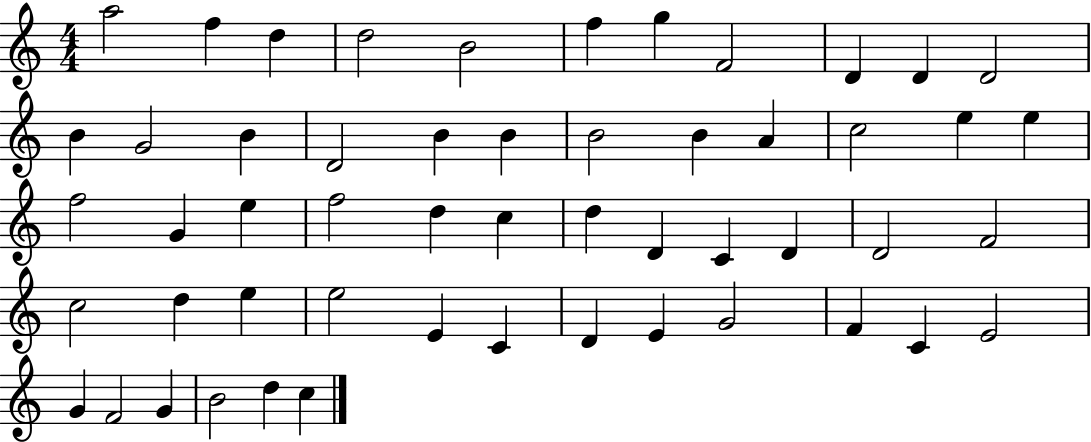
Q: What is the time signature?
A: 4/4